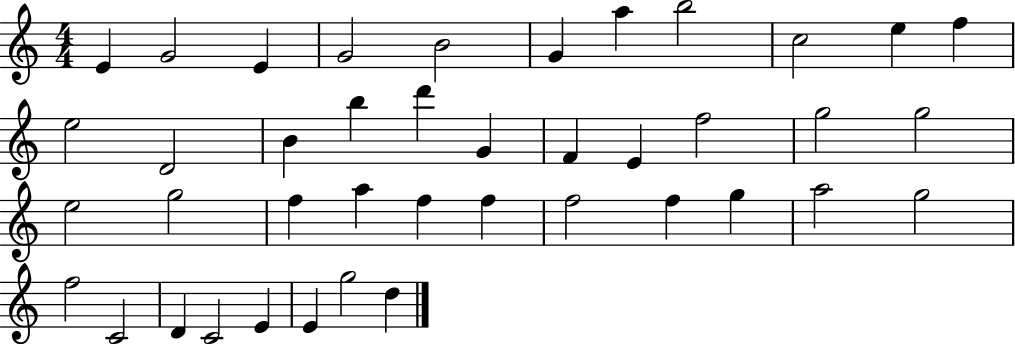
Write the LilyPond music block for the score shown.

{
  \clef treble
  \numericTimeSignature
  \time 4/4
  \key c \major
  e'4 g'2 e'4 | g'2 b'2 | g'4 a''4 b''2 | c''2 e''4 f''4 | \break e''2 d'2 | b'4 b''4 d'''4 g'4 | f'4 e'4 f''2 | g''2 g''2 | \break e''2 g''2 | f''4 a''4 f''4 f''4 | f''2 f''4 g''4 | a''2 g''2 | \break f''2 c'2 | d'4 c'2 e'4 | e'4 g''2 d''4 | \bar "|."
}